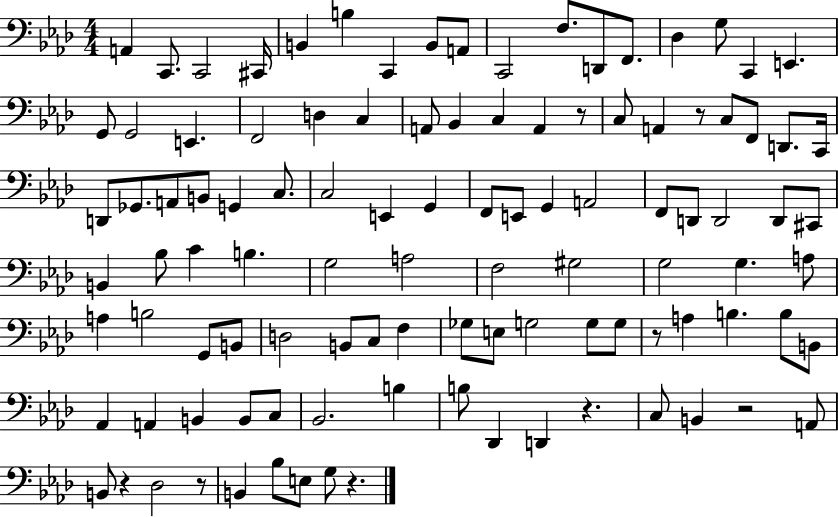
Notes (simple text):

A2/q C2/e. C2/h C#2/s B2/q B3/q C2/q B2/e A2/e C2/h F3/e. D2/e F2/e. Db3/q G3/e C2/q E2/q. G2/e G2/h E2/q. F2/h D3/q C3/q A2/e Bb2/q C3/q A2/q R/e C3/e A2/q R/e C3/e F2/e D2/e. C2/s D2/e Gb2/e. A2/e B2/e G2/q C3/e. C3/h E2/q G2/q F2/e E2/e G2/q A2/h F2/e D2/e D2/h D2/e C#2/e B2/q Bb3/e C4/q B3/q. G3/h A3/h F3/h G#3/h G3/h G3/q. A3/e A3/q B3/h G2/e B2/e D3/h B2/e C3/e F3/q Gb3/e E3/e G3/h G3/e G3/e R/e A3/q B3/q. B3/e B2/e Ab2/q A2/q B2/q B2/e C3/e Bb2/h. B3/q B3/e Db2/q D2/q R/q. C3/e B2/q R/h A2/e B2/e R/q Db3/h R/e B2/q Bb3/e E3/e G3/e R/q.